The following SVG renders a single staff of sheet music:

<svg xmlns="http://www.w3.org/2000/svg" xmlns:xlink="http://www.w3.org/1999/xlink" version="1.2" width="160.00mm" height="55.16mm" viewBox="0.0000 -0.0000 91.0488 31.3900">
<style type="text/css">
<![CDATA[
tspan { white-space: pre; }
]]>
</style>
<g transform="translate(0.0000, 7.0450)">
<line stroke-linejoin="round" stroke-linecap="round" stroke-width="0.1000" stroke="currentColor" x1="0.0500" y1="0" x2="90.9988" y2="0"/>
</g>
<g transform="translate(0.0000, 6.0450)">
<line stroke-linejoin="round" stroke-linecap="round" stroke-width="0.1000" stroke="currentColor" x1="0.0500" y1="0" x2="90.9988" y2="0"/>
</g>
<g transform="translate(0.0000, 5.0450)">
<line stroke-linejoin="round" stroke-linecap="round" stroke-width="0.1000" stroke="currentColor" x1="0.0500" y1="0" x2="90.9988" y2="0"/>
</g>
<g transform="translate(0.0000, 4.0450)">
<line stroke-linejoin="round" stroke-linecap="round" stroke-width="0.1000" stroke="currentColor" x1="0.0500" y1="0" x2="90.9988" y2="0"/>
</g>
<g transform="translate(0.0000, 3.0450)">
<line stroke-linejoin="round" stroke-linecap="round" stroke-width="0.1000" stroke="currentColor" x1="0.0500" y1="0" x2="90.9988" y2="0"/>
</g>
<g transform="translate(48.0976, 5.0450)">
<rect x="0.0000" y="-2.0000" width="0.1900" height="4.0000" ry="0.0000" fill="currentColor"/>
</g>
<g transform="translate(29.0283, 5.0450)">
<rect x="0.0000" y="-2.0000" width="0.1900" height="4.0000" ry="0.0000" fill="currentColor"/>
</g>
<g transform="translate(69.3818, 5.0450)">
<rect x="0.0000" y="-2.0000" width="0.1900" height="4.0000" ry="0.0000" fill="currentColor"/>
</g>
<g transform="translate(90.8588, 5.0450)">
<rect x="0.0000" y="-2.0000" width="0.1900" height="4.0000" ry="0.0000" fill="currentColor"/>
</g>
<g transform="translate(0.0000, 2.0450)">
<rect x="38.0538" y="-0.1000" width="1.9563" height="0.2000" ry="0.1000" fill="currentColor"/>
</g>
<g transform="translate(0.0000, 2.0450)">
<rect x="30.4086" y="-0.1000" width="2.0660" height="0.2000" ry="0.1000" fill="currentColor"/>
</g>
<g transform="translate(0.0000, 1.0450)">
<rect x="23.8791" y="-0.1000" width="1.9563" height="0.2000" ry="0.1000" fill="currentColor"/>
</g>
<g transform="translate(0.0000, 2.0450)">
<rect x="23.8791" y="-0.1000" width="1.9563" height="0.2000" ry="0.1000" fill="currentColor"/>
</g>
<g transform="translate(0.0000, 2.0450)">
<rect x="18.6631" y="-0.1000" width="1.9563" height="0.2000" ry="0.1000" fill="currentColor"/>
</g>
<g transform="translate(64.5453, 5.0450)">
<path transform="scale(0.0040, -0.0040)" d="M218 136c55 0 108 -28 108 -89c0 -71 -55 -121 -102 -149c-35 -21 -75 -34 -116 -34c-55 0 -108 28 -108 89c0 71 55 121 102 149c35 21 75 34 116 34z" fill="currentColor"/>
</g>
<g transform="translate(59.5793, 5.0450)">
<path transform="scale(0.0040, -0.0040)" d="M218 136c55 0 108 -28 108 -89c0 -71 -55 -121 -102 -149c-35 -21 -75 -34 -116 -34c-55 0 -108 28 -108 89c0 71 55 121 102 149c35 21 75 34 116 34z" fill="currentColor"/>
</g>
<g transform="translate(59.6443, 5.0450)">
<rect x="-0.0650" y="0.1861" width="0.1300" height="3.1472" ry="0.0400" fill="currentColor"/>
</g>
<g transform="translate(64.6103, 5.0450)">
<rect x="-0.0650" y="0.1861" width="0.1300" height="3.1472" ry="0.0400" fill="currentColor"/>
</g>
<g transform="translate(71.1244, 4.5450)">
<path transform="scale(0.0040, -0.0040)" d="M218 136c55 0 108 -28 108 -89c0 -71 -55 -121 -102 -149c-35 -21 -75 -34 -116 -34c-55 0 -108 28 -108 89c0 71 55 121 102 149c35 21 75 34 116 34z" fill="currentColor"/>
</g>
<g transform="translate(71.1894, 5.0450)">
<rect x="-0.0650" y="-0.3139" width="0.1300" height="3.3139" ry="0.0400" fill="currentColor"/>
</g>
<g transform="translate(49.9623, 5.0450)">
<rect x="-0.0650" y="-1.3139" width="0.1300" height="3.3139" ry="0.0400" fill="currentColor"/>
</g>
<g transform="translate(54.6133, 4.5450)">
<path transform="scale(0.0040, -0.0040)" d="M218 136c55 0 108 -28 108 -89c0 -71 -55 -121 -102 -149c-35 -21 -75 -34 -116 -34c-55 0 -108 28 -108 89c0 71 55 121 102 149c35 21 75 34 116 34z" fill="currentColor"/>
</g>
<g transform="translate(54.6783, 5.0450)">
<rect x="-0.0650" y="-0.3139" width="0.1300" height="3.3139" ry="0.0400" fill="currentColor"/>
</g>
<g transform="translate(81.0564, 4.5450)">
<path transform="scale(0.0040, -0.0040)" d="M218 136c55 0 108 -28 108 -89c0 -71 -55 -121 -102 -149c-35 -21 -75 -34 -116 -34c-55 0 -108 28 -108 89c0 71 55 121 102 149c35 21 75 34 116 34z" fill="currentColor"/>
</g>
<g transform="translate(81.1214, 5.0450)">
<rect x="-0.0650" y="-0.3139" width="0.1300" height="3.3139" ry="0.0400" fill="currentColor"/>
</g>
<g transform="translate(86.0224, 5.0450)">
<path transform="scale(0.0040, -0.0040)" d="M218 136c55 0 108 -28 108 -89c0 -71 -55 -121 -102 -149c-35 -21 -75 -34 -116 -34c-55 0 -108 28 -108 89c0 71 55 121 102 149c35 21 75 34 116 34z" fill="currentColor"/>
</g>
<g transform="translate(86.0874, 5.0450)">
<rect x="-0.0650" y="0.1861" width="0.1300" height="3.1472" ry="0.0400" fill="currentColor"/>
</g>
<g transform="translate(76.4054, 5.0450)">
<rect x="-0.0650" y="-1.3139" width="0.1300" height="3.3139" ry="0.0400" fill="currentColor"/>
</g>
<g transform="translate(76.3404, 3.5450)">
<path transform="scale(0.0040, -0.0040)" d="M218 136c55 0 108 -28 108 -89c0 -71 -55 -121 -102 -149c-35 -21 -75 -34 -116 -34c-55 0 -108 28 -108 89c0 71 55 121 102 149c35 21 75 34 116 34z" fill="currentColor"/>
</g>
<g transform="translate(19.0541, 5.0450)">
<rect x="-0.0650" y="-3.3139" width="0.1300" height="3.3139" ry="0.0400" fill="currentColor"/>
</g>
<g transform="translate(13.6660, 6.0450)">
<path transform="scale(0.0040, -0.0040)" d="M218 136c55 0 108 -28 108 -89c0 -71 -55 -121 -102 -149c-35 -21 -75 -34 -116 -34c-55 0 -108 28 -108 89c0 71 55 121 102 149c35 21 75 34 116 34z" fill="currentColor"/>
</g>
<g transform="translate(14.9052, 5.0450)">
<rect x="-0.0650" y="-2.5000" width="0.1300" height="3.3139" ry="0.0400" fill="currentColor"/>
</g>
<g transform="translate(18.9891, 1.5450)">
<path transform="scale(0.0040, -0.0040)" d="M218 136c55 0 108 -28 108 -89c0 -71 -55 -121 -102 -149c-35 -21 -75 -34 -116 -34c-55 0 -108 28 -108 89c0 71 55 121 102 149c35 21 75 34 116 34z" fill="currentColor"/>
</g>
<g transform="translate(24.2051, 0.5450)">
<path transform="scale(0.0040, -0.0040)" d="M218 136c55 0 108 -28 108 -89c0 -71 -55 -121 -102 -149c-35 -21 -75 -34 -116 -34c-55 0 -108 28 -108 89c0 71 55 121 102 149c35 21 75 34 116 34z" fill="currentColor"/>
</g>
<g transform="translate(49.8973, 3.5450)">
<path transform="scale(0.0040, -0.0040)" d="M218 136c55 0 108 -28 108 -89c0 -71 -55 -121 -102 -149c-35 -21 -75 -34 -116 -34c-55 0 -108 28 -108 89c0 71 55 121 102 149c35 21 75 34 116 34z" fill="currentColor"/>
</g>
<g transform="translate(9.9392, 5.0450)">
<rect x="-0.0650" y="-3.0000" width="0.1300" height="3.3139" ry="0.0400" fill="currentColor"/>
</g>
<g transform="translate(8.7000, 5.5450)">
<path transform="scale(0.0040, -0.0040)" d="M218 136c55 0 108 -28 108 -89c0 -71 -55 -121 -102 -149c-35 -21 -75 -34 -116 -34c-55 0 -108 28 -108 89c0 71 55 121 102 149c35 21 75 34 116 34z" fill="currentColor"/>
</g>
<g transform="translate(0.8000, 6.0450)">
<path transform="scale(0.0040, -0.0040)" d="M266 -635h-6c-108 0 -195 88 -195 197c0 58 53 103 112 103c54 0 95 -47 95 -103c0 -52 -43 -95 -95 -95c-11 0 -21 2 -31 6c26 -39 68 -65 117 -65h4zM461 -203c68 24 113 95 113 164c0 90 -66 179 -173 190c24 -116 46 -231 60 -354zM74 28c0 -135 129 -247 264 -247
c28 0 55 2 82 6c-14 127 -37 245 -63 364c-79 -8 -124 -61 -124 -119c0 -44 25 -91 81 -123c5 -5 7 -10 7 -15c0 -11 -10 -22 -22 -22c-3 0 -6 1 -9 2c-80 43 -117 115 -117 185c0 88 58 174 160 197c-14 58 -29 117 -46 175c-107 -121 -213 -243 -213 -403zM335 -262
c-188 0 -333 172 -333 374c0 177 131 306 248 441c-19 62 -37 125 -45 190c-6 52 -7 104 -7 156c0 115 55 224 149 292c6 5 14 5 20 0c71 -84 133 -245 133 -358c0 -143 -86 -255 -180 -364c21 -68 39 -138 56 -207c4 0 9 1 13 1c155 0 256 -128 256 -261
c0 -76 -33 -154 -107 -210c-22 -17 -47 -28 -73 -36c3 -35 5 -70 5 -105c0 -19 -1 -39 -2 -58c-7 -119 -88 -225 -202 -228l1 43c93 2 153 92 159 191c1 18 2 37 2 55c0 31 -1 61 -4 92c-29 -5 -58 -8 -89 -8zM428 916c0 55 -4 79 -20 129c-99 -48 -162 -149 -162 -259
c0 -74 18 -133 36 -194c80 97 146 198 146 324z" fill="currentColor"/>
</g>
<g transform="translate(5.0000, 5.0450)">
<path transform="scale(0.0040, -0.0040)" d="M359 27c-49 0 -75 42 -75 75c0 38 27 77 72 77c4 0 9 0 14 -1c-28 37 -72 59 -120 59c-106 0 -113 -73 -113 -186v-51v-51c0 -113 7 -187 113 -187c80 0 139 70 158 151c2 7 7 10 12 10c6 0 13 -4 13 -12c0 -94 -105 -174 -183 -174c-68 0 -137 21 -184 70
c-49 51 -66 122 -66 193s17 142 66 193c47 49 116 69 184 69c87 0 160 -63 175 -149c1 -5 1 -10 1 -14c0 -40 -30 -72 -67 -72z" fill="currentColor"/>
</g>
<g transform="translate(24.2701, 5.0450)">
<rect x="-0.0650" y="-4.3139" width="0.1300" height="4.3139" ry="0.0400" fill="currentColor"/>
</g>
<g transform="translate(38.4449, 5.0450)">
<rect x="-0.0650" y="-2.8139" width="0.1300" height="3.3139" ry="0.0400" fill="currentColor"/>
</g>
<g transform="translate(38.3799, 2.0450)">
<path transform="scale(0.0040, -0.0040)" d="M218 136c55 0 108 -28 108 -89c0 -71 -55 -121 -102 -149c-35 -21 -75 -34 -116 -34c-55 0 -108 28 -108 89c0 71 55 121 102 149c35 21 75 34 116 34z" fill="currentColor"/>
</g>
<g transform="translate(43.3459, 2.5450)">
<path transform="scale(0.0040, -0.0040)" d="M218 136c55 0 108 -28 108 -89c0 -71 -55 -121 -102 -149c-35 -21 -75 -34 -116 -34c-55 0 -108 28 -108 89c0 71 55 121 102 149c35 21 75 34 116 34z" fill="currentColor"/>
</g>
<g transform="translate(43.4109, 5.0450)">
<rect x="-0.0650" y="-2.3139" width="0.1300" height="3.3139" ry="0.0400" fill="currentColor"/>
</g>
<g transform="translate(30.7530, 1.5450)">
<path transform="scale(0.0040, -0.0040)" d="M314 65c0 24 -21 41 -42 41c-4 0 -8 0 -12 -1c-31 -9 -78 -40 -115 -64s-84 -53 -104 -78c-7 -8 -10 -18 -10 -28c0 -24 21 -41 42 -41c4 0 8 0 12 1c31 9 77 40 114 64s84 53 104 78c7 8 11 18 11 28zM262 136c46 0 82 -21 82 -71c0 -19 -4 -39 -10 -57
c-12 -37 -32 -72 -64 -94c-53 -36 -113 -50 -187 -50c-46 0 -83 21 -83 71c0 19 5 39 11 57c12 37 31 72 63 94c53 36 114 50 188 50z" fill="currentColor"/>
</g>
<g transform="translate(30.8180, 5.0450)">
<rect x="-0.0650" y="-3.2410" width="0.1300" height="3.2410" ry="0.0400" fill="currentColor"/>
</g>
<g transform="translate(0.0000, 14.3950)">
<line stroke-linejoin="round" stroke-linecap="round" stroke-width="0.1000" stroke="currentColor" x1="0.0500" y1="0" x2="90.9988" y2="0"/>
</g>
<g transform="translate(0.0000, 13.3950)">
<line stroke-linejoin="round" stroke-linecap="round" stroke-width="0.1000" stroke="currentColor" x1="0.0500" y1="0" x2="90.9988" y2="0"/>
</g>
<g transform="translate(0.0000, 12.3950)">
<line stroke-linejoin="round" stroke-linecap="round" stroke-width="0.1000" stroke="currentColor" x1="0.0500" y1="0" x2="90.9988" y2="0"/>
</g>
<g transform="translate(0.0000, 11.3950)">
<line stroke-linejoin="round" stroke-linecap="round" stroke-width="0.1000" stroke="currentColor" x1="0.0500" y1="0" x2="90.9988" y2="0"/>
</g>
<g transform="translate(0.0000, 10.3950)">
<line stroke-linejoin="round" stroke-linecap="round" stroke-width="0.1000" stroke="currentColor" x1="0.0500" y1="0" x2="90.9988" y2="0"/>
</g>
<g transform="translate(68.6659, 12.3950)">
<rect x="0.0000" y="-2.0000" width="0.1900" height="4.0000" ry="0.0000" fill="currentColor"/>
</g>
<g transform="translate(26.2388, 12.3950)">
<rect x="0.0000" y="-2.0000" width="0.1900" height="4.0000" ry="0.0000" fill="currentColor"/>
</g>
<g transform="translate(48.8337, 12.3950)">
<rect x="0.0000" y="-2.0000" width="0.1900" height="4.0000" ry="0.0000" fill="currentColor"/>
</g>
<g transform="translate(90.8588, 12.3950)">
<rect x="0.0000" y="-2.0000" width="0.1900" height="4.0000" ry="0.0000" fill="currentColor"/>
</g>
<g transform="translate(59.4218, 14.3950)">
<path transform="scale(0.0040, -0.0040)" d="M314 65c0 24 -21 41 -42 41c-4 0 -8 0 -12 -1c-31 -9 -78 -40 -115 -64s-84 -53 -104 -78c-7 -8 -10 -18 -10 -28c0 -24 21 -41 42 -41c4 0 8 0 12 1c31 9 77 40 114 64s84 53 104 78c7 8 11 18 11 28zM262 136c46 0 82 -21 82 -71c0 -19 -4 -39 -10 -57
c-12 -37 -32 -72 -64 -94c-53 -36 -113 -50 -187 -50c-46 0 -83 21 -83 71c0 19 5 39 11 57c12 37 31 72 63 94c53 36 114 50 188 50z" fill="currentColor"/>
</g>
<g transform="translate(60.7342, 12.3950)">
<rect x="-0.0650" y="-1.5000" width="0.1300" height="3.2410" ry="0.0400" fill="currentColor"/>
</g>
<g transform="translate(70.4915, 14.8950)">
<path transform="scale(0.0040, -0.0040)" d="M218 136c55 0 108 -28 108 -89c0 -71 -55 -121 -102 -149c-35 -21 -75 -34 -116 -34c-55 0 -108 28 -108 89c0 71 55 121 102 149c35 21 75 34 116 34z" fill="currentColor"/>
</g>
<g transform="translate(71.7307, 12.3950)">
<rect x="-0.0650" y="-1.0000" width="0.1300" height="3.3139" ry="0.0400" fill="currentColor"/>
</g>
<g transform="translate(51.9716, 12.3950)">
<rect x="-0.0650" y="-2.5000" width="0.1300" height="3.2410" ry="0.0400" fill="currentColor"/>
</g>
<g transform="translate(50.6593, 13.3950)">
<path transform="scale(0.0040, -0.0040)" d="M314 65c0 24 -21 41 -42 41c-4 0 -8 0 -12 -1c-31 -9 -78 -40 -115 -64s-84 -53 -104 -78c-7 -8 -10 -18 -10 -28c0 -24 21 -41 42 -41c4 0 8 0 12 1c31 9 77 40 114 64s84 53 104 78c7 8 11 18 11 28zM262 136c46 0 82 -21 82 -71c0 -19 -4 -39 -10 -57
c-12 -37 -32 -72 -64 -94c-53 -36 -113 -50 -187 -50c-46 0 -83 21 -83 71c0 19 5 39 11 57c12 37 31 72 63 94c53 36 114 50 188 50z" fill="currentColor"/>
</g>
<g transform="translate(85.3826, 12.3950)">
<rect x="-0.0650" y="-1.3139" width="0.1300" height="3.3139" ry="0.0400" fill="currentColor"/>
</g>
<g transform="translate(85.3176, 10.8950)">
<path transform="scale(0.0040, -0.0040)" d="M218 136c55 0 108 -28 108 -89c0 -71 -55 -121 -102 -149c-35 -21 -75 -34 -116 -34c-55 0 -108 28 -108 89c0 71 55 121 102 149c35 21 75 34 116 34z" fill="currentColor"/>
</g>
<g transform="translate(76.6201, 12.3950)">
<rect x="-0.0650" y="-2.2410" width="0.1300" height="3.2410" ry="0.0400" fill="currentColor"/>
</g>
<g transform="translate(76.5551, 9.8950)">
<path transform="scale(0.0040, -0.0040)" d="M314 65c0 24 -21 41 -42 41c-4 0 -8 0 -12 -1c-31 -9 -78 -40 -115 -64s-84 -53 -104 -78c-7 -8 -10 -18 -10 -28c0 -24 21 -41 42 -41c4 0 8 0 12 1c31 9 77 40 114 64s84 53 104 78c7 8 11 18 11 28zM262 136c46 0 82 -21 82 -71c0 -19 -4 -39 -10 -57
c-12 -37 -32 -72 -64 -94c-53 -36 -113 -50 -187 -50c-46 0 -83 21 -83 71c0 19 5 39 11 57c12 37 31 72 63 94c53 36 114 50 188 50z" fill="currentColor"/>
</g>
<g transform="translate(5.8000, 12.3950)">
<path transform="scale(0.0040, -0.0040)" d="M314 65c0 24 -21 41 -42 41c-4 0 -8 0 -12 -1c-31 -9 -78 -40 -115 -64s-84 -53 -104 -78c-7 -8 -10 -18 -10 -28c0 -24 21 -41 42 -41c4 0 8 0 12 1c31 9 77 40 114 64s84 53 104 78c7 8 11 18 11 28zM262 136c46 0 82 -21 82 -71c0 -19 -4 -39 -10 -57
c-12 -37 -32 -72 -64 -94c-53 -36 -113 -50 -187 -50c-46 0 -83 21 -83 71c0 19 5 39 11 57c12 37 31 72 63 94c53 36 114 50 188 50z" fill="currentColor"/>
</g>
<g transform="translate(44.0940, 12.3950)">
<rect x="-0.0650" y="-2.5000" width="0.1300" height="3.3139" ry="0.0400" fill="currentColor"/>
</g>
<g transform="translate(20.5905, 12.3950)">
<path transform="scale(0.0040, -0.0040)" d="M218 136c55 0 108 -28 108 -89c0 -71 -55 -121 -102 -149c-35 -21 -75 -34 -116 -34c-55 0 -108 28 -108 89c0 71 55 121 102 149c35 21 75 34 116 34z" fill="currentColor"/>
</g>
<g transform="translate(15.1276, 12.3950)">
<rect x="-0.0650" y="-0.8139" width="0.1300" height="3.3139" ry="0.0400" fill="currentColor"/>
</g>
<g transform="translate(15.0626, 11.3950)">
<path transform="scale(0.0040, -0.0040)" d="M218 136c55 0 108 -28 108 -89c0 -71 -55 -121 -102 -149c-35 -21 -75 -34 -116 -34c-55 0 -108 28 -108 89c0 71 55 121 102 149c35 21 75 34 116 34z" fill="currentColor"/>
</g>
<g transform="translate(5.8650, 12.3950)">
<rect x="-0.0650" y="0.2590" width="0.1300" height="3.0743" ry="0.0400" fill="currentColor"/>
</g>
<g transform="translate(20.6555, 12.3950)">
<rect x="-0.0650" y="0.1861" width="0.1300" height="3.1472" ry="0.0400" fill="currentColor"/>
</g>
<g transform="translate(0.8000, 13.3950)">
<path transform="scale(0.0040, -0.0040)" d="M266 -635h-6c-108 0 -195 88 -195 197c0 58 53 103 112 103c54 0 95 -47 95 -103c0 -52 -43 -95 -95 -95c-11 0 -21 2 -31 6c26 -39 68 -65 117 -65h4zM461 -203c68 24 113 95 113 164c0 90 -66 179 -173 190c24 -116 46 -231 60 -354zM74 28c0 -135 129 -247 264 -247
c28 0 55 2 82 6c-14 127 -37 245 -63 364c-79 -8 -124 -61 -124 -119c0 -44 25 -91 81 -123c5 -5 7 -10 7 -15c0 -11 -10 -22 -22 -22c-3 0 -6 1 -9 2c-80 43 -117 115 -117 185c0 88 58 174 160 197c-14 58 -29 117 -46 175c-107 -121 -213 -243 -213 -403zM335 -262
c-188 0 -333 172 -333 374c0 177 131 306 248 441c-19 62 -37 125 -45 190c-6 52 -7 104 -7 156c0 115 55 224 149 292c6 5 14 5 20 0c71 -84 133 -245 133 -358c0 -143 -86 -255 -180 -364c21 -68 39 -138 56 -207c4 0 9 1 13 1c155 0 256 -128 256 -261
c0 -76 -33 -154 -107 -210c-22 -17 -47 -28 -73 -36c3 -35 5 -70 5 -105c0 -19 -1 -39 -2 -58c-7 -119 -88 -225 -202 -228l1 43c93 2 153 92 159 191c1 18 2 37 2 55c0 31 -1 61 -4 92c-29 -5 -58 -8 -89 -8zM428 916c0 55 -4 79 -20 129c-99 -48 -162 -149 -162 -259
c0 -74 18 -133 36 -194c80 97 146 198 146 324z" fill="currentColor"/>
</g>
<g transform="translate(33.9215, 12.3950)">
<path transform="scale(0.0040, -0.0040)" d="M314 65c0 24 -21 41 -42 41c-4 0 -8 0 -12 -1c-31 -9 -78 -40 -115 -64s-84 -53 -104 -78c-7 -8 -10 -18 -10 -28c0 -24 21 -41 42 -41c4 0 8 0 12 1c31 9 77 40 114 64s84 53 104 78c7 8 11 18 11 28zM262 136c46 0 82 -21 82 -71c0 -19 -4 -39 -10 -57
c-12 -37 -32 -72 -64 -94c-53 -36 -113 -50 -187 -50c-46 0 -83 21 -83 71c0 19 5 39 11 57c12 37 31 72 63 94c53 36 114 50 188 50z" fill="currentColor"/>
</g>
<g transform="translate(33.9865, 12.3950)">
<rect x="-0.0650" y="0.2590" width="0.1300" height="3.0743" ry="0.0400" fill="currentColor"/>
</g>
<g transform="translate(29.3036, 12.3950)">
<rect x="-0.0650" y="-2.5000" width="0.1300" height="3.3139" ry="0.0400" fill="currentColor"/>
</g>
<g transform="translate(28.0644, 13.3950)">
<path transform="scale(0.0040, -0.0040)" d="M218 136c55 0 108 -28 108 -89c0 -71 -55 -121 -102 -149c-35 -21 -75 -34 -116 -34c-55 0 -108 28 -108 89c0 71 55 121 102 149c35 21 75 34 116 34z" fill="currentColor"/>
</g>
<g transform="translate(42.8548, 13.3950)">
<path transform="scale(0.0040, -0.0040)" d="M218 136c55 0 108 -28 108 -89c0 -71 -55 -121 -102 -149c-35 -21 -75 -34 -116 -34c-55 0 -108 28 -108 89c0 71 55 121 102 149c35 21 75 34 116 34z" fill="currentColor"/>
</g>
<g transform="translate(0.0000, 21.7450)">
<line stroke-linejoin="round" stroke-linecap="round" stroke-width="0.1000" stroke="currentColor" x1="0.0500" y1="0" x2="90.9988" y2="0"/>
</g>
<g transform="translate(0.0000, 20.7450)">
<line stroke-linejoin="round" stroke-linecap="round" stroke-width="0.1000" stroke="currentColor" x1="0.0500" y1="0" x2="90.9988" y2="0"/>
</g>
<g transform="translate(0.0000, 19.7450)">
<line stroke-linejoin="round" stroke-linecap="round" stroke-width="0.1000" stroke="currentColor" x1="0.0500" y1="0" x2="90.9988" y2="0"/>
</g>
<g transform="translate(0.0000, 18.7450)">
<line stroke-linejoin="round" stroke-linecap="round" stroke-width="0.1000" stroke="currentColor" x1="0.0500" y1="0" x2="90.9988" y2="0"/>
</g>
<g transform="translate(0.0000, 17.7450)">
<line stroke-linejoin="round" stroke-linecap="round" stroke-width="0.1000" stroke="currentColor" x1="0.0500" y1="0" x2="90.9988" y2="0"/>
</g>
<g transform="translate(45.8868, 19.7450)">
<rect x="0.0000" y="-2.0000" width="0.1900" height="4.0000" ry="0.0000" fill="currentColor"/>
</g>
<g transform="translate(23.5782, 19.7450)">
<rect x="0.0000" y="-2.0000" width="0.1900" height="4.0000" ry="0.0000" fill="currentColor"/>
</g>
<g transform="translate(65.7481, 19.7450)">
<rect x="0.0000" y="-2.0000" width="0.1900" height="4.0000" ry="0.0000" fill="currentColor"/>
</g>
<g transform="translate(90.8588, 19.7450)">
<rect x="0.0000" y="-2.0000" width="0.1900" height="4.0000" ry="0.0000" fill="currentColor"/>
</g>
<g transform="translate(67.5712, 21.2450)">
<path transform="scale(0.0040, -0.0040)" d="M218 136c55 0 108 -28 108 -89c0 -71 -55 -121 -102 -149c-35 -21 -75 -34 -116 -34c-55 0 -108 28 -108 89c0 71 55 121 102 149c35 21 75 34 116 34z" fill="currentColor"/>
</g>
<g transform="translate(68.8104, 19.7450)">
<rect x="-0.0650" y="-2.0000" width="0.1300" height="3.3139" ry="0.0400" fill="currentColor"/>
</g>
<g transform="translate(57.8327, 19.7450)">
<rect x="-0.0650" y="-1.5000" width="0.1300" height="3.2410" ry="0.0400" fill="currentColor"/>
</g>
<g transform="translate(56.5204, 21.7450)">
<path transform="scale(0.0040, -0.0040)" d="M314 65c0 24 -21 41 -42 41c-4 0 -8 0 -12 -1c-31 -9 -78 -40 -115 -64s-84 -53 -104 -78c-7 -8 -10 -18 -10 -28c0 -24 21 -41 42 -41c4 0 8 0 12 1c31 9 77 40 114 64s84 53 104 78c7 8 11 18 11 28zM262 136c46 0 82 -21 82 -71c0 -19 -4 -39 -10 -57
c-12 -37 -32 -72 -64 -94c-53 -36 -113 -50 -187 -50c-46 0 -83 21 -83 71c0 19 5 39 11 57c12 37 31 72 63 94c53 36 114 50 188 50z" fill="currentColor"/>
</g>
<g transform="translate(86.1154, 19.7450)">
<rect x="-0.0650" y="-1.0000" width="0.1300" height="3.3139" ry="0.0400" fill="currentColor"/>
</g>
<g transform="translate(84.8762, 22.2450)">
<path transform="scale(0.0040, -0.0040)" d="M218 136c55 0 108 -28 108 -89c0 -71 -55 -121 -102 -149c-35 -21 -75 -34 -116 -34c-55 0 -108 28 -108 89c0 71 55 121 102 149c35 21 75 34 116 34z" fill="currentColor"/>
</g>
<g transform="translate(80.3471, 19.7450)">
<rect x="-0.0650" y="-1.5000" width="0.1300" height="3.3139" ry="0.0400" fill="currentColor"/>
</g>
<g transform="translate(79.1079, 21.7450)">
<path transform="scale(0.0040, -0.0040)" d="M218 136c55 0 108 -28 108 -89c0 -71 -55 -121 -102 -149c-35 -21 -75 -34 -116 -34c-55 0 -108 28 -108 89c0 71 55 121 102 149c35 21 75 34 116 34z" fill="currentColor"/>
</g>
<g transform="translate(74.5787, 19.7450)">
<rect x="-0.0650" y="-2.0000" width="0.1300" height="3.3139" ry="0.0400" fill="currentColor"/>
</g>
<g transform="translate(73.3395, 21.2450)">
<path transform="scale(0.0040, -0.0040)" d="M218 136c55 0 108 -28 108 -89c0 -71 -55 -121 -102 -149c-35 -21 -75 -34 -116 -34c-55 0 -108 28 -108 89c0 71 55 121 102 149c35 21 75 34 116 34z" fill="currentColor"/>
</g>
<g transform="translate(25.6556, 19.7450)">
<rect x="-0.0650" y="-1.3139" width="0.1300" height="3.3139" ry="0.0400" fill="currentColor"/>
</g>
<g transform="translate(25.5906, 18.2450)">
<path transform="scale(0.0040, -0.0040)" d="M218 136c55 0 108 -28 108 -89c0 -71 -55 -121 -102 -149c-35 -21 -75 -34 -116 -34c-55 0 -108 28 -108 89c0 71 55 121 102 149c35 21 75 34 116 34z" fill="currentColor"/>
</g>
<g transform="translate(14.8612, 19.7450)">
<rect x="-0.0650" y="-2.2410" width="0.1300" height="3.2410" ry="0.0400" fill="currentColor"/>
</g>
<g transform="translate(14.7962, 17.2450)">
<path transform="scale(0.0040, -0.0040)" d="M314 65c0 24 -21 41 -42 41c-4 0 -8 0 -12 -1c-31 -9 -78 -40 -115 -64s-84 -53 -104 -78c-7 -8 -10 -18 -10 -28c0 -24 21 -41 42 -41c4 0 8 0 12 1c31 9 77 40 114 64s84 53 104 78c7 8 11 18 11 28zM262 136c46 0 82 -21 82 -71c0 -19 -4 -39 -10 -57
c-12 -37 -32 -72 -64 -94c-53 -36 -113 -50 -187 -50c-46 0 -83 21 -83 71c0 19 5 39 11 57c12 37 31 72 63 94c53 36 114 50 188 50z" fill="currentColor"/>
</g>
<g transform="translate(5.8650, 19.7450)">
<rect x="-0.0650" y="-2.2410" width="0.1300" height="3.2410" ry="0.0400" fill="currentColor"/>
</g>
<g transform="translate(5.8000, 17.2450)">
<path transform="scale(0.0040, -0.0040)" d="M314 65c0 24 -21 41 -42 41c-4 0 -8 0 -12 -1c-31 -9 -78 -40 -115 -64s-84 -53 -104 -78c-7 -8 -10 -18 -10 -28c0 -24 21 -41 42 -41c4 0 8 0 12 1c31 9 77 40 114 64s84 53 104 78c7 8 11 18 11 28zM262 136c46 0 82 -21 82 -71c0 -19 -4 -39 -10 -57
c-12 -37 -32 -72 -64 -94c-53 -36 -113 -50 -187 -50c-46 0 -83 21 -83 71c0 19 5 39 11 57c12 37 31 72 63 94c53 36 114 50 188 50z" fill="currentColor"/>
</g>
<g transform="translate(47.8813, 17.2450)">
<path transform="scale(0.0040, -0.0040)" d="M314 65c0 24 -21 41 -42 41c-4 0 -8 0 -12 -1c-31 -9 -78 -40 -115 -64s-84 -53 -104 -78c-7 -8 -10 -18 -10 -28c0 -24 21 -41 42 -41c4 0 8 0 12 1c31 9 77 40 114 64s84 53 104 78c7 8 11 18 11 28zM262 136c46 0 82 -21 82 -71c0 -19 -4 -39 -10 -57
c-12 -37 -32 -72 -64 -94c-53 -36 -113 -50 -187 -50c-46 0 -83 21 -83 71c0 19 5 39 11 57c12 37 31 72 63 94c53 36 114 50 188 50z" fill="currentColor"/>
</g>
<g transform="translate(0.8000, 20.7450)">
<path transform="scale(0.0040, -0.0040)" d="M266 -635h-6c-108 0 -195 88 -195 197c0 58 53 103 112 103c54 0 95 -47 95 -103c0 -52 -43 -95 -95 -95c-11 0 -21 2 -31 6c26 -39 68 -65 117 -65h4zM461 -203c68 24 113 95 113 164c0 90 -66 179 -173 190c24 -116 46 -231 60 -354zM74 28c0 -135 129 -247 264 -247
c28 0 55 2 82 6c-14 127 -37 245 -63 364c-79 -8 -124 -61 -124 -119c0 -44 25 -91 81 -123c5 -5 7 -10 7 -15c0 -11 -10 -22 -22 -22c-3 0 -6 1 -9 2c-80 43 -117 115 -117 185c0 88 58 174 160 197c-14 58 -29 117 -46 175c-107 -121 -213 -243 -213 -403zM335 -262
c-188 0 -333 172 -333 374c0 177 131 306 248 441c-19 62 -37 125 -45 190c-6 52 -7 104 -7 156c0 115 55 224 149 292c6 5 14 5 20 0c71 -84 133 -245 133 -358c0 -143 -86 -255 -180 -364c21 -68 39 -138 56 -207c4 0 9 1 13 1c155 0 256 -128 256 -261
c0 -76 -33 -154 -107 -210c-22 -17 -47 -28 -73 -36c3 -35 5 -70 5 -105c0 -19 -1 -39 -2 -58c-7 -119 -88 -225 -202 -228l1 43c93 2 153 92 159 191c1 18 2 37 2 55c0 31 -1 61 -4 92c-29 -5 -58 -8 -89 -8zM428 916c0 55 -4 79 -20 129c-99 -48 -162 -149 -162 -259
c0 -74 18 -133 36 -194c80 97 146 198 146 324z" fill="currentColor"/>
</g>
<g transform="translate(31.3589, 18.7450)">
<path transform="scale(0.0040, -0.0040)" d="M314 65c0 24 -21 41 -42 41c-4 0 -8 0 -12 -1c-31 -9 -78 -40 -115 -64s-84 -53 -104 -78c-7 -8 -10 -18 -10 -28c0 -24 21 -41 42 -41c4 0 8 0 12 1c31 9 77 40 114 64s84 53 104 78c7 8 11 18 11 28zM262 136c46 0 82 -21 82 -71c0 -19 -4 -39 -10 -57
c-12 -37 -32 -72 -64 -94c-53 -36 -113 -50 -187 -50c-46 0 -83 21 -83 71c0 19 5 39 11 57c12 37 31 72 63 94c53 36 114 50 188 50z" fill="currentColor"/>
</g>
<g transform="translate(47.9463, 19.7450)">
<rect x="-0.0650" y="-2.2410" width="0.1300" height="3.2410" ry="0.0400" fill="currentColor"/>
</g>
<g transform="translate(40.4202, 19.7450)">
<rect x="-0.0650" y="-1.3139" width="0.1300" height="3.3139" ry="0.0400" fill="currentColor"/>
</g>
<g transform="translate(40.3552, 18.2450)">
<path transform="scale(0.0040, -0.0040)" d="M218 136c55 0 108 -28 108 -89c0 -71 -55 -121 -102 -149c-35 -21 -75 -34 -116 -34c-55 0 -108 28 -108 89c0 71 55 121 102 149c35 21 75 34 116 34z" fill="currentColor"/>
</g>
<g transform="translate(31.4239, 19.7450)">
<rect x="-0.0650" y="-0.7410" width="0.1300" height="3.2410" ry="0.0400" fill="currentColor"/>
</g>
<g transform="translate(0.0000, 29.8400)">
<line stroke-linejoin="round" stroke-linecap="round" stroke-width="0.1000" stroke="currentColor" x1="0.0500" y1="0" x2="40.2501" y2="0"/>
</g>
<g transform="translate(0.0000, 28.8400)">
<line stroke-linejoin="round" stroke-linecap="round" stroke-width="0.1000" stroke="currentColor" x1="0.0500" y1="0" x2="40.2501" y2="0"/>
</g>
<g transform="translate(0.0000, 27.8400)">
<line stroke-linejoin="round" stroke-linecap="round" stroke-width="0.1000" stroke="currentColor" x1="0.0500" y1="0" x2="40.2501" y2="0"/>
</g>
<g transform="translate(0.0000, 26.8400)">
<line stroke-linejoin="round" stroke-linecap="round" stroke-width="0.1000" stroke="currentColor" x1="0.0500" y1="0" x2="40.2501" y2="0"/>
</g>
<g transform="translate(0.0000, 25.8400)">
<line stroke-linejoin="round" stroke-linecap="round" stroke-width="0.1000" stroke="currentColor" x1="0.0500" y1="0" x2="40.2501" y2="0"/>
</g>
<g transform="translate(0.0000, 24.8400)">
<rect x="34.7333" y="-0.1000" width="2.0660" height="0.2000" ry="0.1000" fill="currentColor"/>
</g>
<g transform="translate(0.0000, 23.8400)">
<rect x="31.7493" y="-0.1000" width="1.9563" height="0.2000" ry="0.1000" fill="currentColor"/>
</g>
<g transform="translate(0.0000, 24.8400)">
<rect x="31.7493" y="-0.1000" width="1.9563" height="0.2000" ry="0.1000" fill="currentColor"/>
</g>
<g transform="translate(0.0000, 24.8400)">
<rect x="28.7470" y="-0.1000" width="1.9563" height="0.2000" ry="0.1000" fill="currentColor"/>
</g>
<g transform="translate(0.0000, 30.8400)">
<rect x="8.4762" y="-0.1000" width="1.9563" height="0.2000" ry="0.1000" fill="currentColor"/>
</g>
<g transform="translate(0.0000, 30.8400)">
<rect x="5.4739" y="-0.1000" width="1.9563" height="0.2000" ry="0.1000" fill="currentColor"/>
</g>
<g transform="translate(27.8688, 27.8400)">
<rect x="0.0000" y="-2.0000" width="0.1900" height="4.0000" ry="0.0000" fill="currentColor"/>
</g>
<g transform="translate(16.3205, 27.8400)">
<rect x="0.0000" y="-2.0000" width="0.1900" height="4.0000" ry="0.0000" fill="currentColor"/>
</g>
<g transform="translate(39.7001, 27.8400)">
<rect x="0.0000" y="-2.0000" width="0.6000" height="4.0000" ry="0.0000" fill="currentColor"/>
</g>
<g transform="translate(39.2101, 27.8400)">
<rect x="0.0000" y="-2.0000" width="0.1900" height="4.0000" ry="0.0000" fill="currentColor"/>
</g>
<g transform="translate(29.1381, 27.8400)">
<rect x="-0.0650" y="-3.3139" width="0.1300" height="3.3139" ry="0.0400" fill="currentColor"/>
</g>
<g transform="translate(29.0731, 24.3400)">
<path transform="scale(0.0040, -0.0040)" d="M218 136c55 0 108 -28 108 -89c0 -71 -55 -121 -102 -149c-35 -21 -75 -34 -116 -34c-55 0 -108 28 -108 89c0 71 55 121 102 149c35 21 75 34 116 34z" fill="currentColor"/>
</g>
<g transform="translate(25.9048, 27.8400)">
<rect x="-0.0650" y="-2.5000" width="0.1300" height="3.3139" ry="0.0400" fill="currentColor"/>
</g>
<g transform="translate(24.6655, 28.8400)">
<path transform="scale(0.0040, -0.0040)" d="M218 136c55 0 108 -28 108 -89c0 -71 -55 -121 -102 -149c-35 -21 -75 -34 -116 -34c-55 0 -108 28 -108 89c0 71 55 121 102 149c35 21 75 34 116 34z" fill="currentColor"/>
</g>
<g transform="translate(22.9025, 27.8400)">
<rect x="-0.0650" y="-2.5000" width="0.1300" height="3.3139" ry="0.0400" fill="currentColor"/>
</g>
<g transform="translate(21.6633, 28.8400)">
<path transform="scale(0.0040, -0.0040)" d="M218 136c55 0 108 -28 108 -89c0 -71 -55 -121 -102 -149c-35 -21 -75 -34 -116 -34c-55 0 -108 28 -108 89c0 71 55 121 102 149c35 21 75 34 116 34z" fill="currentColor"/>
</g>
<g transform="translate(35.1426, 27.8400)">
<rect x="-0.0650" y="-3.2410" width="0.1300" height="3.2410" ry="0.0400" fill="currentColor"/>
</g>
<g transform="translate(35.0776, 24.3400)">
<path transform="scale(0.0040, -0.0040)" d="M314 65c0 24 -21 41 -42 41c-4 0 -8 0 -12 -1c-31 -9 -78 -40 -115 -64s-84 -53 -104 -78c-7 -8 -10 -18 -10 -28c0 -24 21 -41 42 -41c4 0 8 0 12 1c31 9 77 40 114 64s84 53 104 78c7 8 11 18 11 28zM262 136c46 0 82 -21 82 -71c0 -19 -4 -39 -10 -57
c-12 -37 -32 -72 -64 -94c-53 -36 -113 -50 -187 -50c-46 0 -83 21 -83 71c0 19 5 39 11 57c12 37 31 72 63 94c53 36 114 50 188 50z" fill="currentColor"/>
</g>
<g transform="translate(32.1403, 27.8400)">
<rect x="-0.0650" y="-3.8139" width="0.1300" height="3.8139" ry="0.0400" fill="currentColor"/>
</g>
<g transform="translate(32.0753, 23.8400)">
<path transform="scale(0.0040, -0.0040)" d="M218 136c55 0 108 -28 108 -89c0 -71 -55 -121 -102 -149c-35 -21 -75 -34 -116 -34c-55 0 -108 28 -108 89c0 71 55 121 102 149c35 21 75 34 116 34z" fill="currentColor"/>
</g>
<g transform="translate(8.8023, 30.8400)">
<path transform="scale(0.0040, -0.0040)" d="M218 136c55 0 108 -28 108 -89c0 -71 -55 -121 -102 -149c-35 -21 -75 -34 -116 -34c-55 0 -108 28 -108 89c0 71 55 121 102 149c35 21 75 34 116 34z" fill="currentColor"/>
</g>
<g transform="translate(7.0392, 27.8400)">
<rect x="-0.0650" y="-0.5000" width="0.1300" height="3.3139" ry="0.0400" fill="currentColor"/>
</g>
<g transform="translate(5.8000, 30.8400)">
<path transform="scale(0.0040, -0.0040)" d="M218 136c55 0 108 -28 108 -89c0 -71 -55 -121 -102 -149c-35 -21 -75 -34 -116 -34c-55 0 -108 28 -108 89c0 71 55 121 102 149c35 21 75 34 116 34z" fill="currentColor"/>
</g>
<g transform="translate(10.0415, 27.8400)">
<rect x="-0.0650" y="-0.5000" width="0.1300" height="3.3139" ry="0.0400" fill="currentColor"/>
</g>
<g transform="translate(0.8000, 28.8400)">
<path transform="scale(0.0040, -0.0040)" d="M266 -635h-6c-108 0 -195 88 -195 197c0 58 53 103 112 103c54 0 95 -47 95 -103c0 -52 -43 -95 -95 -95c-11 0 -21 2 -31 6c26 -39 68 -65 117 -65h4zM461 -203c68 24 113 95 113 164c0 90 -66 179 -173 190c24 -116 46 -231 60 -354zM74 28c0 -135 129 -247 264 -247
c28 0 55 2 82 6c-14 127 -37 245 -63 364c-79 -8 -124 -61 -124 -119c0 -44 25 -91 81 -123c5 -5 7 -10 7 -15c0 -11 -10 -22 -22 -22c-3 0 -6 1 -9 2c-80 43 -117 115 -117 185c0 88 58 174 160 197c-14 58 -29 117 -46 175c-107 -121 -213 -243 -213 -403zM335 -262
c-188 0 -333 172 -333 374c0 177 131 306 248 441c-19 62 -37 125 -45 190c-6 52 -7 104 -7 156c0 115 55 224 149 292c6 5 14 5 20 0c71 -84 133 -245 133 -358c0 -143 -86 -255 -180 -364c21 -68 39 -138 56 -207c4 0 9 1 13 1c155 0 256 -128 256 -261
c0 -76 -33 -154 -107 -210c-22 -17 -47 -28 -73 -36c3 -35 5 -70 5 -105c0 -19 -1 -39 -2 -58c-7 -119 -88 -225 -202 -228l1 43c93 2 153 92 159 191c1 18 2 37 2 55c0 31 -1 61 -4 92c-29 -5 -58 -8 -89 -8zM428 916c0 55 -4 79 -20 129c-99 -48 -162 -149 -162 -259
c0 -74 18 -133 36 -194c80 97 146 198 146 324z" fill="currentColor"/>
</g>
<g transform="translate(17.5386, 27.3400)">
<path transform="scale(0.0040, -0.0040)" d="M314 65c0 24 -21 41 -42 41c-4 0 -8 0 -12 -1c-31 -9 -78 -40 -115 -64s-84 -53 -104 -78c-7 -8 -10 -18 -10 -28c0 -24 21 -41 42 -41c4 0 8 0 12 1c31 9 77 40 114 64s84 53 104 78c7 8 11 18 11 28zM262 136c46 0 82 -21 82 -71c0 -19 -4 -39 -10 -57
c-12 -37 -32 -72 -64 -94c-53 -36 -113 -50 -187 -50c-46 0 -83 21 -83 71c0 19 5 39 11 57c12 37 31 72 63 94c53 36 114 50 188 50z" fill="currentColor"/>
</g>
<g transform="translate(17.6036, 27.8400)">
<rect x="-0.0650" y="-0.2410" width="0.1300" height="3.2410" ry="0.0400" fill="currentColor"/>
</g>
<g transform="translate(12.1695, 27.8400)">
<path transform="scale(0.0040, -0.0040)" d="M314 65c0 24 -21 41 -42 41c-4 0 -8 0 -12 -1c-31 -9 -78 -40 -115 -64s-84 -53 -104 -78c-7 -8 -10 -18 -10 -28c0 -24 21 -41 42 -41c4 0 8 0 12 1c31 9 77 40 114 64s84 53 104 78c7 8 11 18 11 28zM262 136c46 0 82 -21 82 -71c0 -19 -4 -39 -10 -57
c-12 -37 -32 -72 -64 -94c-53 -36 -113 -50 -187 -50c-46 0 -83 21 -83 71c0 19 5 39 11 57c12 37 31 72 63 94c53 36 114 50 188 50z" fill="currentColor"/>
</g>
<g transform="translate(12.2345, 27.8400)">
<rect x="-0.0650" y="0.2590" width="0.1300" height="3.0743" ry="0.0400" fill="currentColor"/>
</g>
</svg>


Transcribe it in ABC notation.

X:1
T:
M:C
L:1/8
K:C
A2 G2 b2 d'2 | b4 a2 g2 | e2 c2 B2 B2 | c2 e2 c2 B2 |
B4 d2 B2 | G2 B4 G2 | G4 E4 | D2 g4 e2 |
g4 g4 | e2 d4 e2 | g4 E4 | F2 F2 E2 D2 |
C2 C2 B4 | c4 G2 G2 | b2 c'2 b4 |]